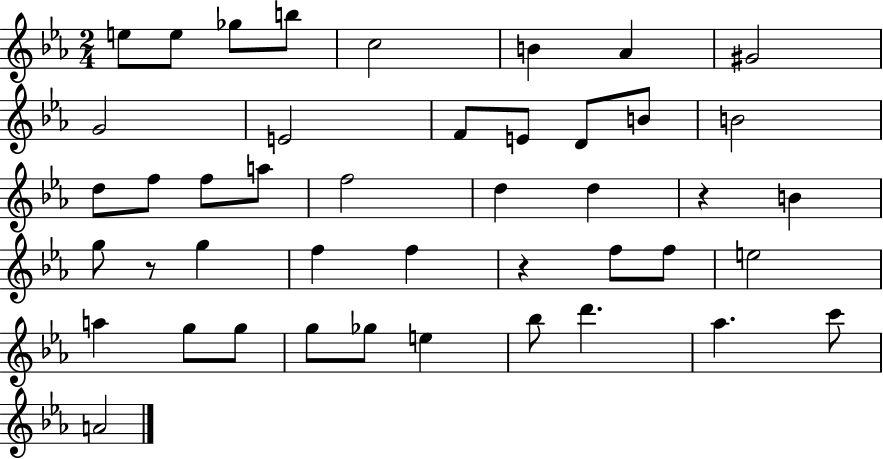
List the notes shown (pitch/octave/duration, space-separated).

E5/e E5/e Gb5/e B5/e C5/h B4/q Ab4/q G#4/h G4/h E4/h F4/e E4/e D4/e B4/e B4/h D5/e F5/e F5/e A5/e F5/h D5/q D5/q R/q B4/q G5/e R/e G5/q F5/q F5/q R/q F5/e F5/e E5/h A5/q G5/e G5/e G5/e Gb5/e E5/q Bb5/e D6/q. Ab5/q. C6/e A4/h